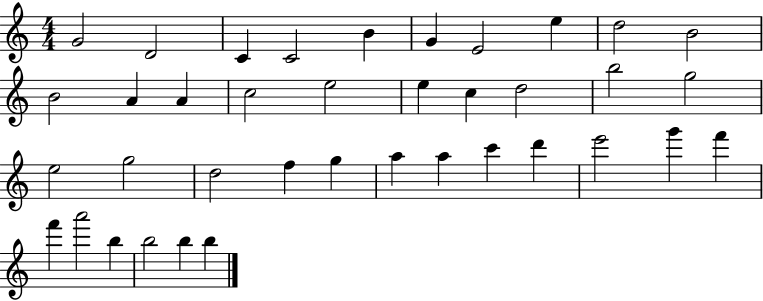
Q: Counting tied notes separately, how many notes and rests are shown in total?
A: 38